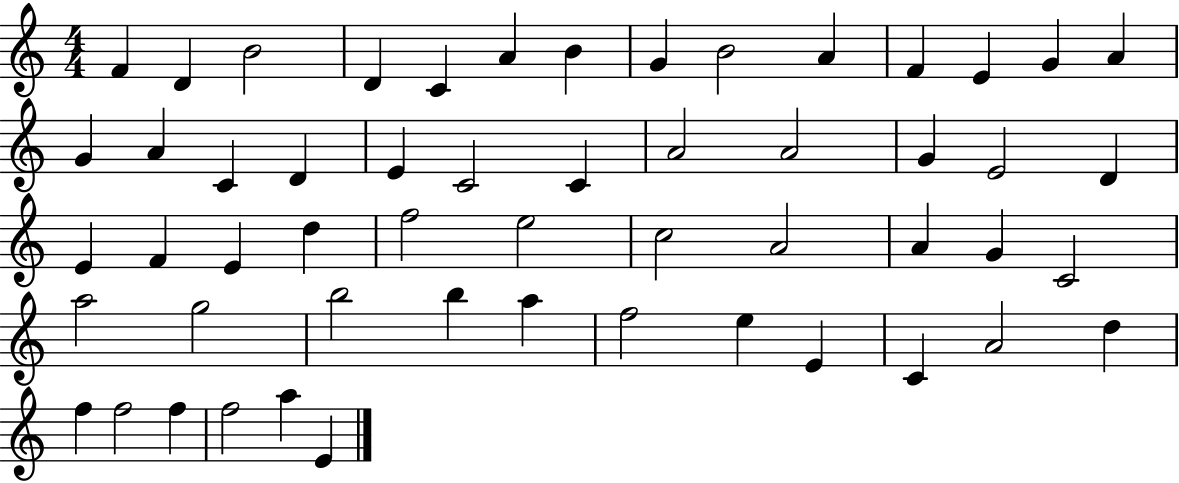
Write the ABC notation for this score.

X:1
T:
M:4/4
L:1/8
K:C
F2 D2 B4 | D2 C2 A2 B2 | G2 B4 A2 | F2 E2 G2 A2 |
G2 A2 C2 D2 | E2 C4 C2 | A4 A4 | G2 E4 D2 |
E2 F2 E2 d2 | f4 e4 | c4 A4 | A2 G2 C4 |
a4 g4 | b4 b2 a2 | f4 e2 E2 | C2 A4 d2 |
f2 f4 f2 | f4 a2 E2 |]